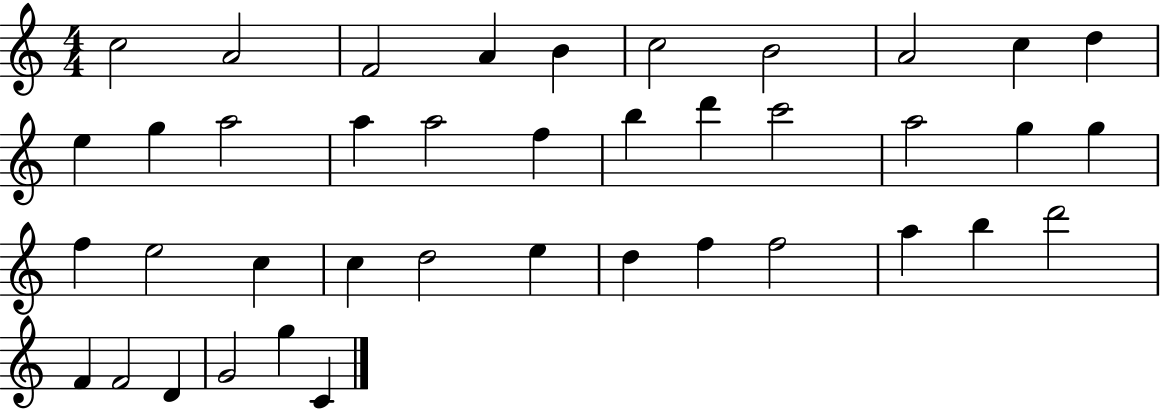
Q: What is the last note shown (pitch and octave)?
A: C4